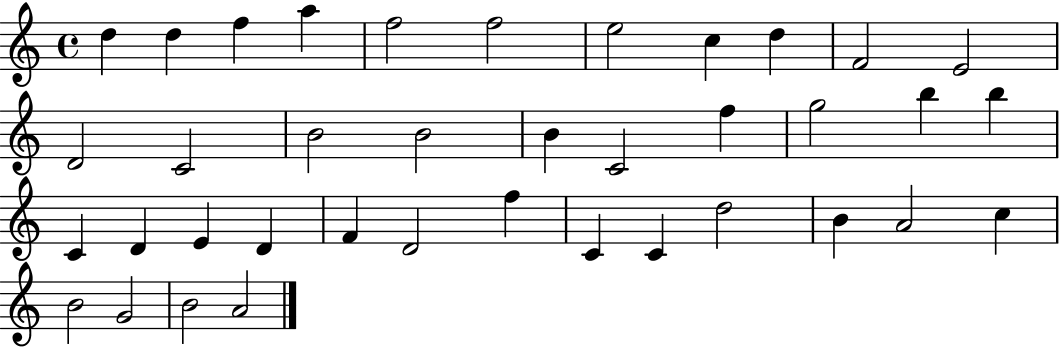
D5/q D5/q F5/q A5/q F5/h F5/h E5/h C5/q D5/q F4/h E4/h D4/h C4/h B4/h B4/h B4/q C4/h F5/q G5/h B5/q B5/q C4/q D4/q E4/q D4/q F4/q D4/h F5/q C4/q C4/q D5/h B4/q A4/h C5/q B4/h G4/h B4/h A4/h